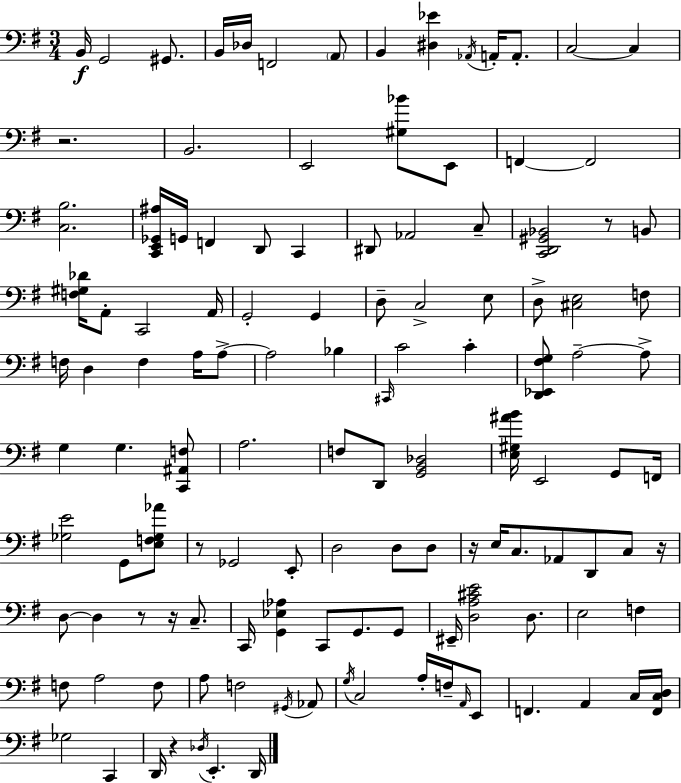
X:1
T:
M:3/4
L:1/8
K:Em clef=bass
!f!B,,/2 G,,4 ^G,,3/2 | B,,/2 _D,/2 =F,,4 A,, | B,,2 [^D,_E]2 {/_A,,/2} .=A,,/2 .=A,,3/2 | C,4- C,2 |
z6 | B,,6 | E,,4 [^G,_B] E,, | =F,,2- =F,,4 |
[C,B,]6 | [C,,E,,_G,,^A,]/2 =G,,/2 =F,,2 D,, C,,2 | ^D,, _A,,4 !tenuto!C, | [C,,D,,^G,,_B,,]4 z =B,, |
[=F,^G,_D]/2 .A,, C,,4 A,,/2 | .G,,4 G,,2 | !tenuto!D, !accent!C,4 E, | !accent!D, [^C,E,]4 =F, |
=F,/2 D,2 =F,2 A,/2 !accent!A,- | A,4 _B,2 | {^C,,/2} =C4 .=C2 | [D,,_E,,F,G,] !tenuto!A,4- !accent!A, |
G,2 G,3 [C,,^A,,=F,] | A,6 | =F, D,, [G,,B,,_D,]4 | [E,^G,^AB]/2 E,,4 =G,, =F,,/2 |
[_G,E]4 =G,, [E,=F,_G,_A] | z _G,,4 .E,, | D,4 D, D, | z/2 E,/2 C,3/2 _A,, D,, C, z/2 |
D,- D,2 z z/2 !tenuto!C,3/2 | C,,/2 [G,,_E,_A,]2 C,, G,,3/2 G,, | !tenuto!^E,,/2 [D,A,^C=E]4 D,3/2 | E,4 =F,2 |
=F, A,4 =F, | A, =F,4 {/^G,,/2} _A,, | {/G,/2} C,4 .A,/2 !tenuto!=F,/2 {A,,/2} E,, | =F,,3 A,,2 C,/2 [=F,,C,D,]/2 |
_G,4 C,,2 | D,,/2 z2 {/_D,/2} .E,,3 =D,,/2 |]